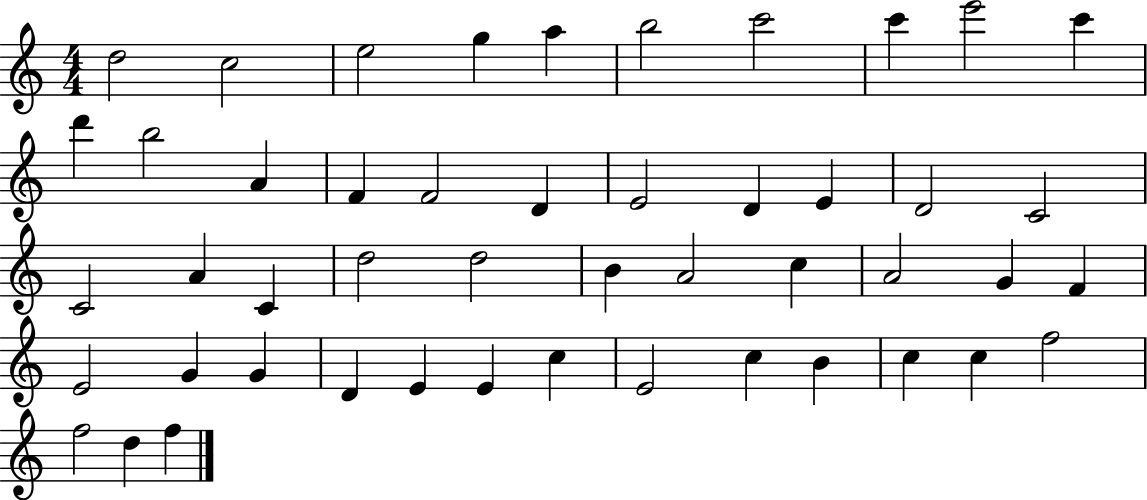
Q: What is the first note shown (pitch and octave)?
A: D5